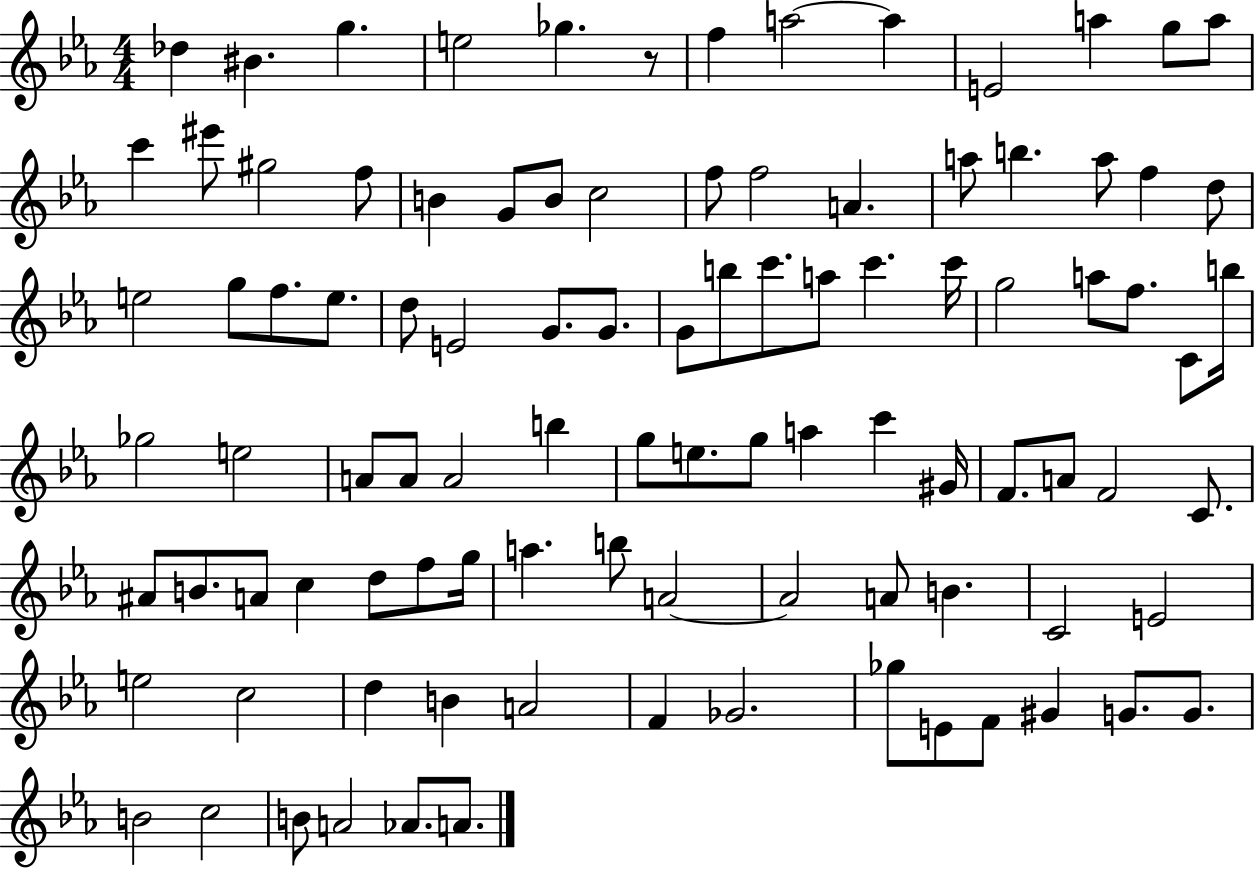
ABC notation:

X:1
T:
M:4/4
L:1/8
K:Eb
_d2 ^B3 g3 | =e4 _g3 z | f2 =a4- =a2 | =E4 =a2 g =a |
c'2 ^e' ^g4 f | =B2 G =B c4 | f f4 =A3 | =a =b3 =a f2 d |
=e4 g f3/2 =e3/2 | d =E4 G3/2 G3/2 | G =b c'3/2 =a c'3 c'/2 | g4 =a f3/2 C =b/2 |
_g4 =e4 | =A =A =A4 =b2 | g =e3/2 g =a2 c'2 ^G/2 | F3/2 =A F4 C3/2 |
^A =B3/2 =A c2 d f g/2 | =a3 =b =A4- | =A4 =A =B3 | C4 =E4 |
=e4 c4 | d2 =B2 =A4 | F2 _G6 | _g =E F ^G2 =G3/2 =G3/2 |
=B4 c4 | =B =A4 _A3/2 =A3/2 |]